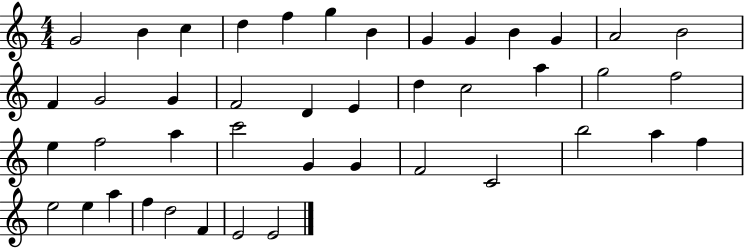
{
  \clef treble
  \numericTimeSignature
  \time 4/4
  \key c \major
  g'2 b'4 c''4 | d''4 f''4 g''4 b'4 | g'4 g'4 b'4 g'4 | a'2 b'2 | \break f'4 g'2 g'4 | f'2 d'4 e'4 | d''4 c''2 a''4 | g''2 f''2 | \break e''4 f''2 a''4 | c'''2 g'4 g'4 | f'2 c'2 | b''2 a''4 f''4 | \break e''2 e''4 a''4 | f''4 d''2 f'4 | e'2 e'2 | \bar "|."
}